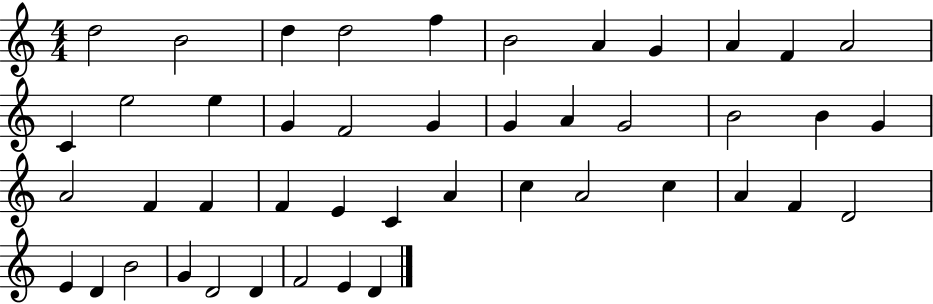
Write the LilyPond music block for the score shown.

{
  \clef treble
  \numericTimeSignature
  \time 4/4
  \key c \major
  d''2 b'2 | d''4 d''2 f''4 | b'2 a'4 g'4 | a'4 f'4 a'2 | \break c'4 e''2 e''4 | g'4 f'2 g'4 | g'4 a'4 g'2 | b'2 b'4 g'4 | \break a'2 f'4 f'4 | f'4 e'4 c'4 a'4 | c''4 a'2 c''4 | a'4 f'4 d'2 | \break e'4 d'4 b'2 | g'4 d'2 d'4 | f'2 e'4 d'4 | \bar "|."
}